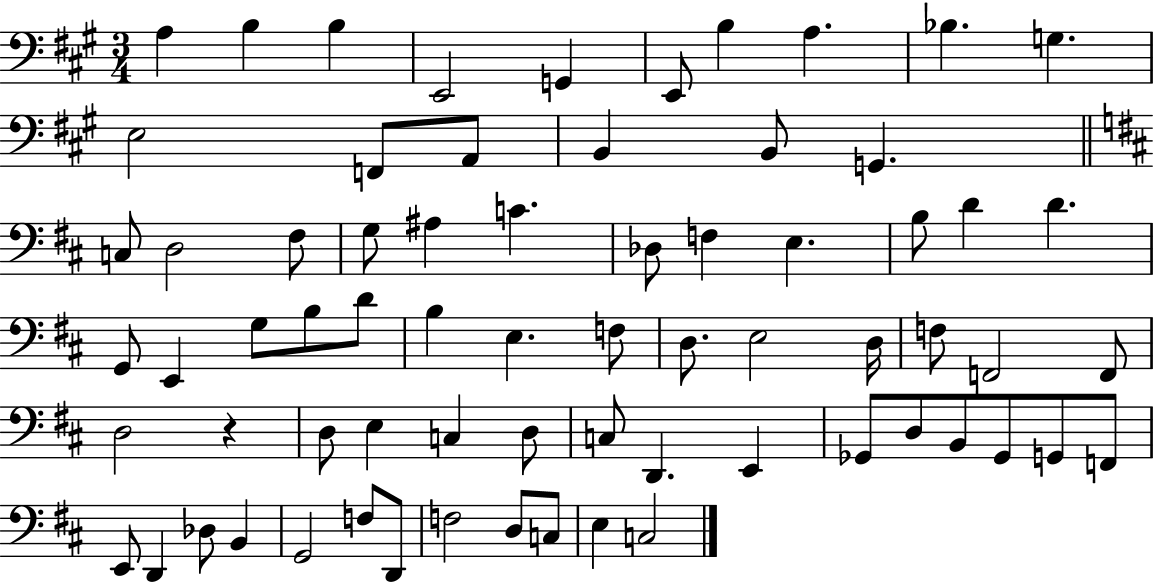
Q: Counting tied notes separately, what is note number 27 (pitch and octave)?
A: D4